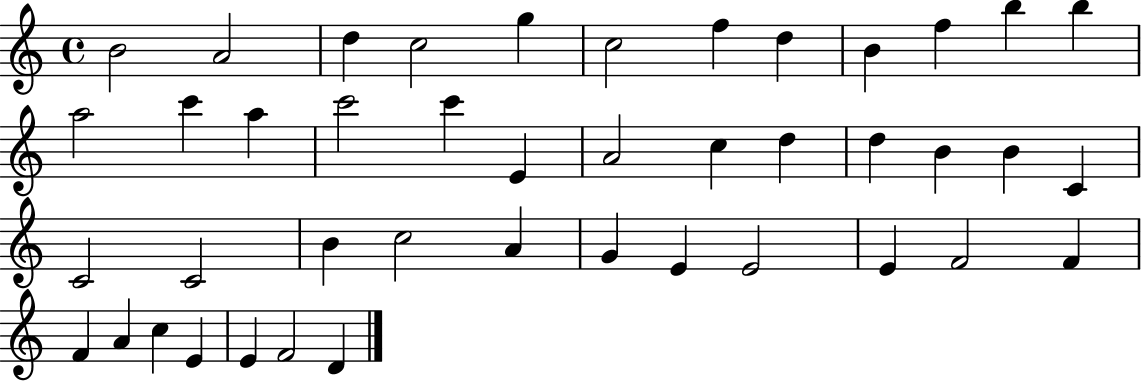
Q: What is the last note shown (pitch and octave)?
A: D4